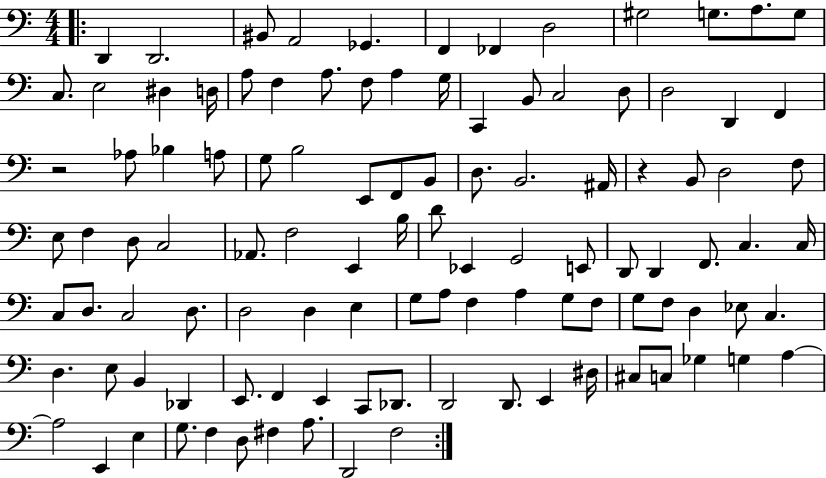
{
  \clef bass
  \numericTimeSignature
  \time 4/4
  \key c \major
  \repeat volta 2 { \bar ".|:" d,4 d,2. | bis,8 a,2 ges,4. | f,4 fes,4 d2 | gis2 g8. a8. g8 | \break c8. e2 dis4 d16 | a8 f4 a8. f8 a4 g16 | c,4 b,8 c2 d8 | d2 d,4 f,4 | \break r2 aes8 bes4 a8 | g8 b2 e,8 f,8 b,8 | d8. b,2. ais,16 | r4 b,8 d2 f8 | \break e8 f4 d8 c2 | aes,8. f2 e,4 b16 | d'8 ees,4 g,2 e,8 | d,8 d,4 f,8. c4. c16 | \break c8 d8. c2 d8. | d2 d4 e4 | g8 a8 f4 a4 g8 f8 | g8 f8 d4 ees8 c4. | \break d4. e8 b,4 des,4 | e,8. f,4 e,4 c,8 des,8. | d,2 d,8. e,4 dis16 | cis8 c8 ges4 g4 a4~ | \break a2 e,4 e4 | g8. f4 d8 fis4 a8. | d,2 f2 | }
}